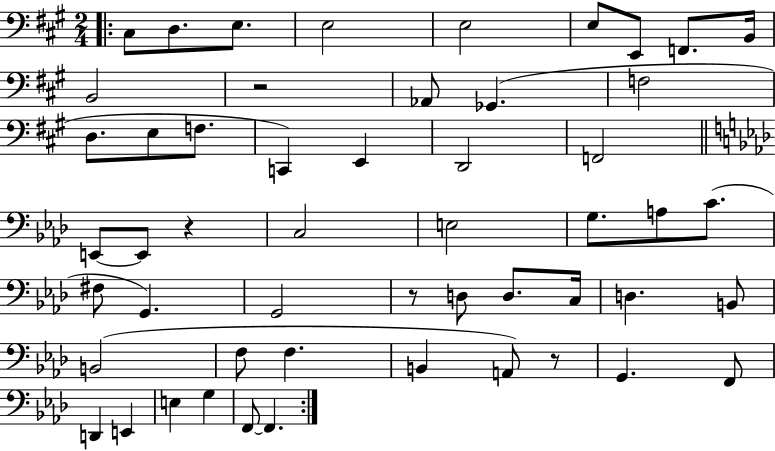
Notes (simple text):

C#3/e D3/e. E3/e. E3/h E3/h E3/e E2/e F2/e. B2/s B2/h R/h Ab2/e Gb2/q. F3/h D3/e. E3/e F3/e. C2/q E2/q D2/h F2/h E2/e E2/e R/q C3/h E3/h G3/e. A3/e C4/e. F#3/e G2/q. G2/h R/e D3/e D3/e. C3/s D3/q. B2/e B2/h F3/e F3/q. B2/q A2/e R/e G2/q. F2/e D2/q E2/q E3/q G3/q F2/e F2/q.